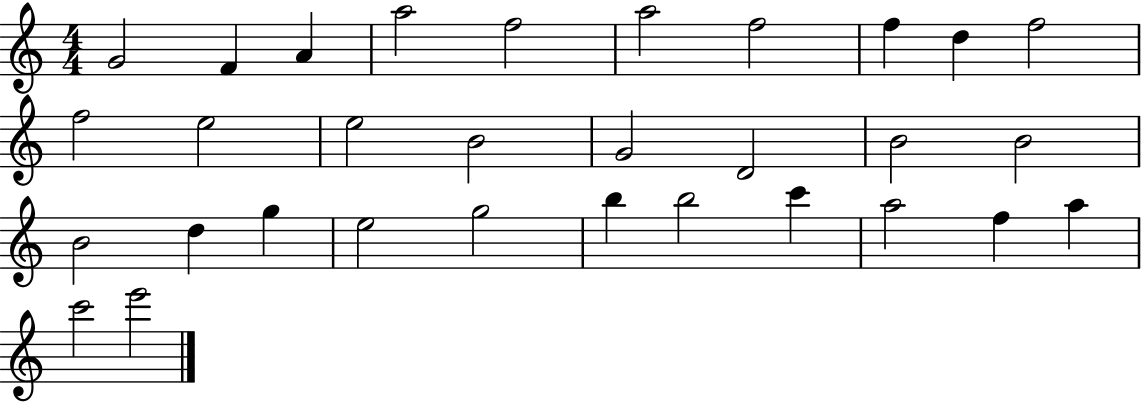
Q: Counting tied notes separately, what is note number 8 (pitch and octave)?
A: F5